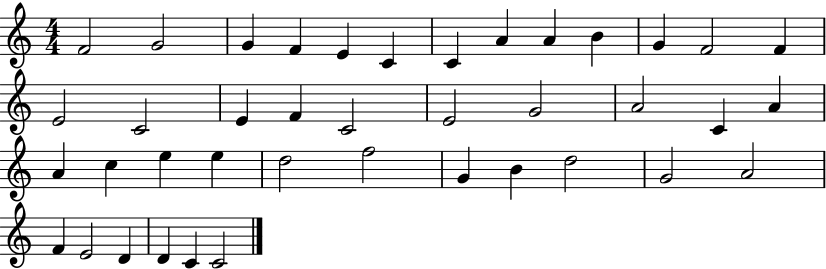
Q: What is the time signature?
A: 4/4